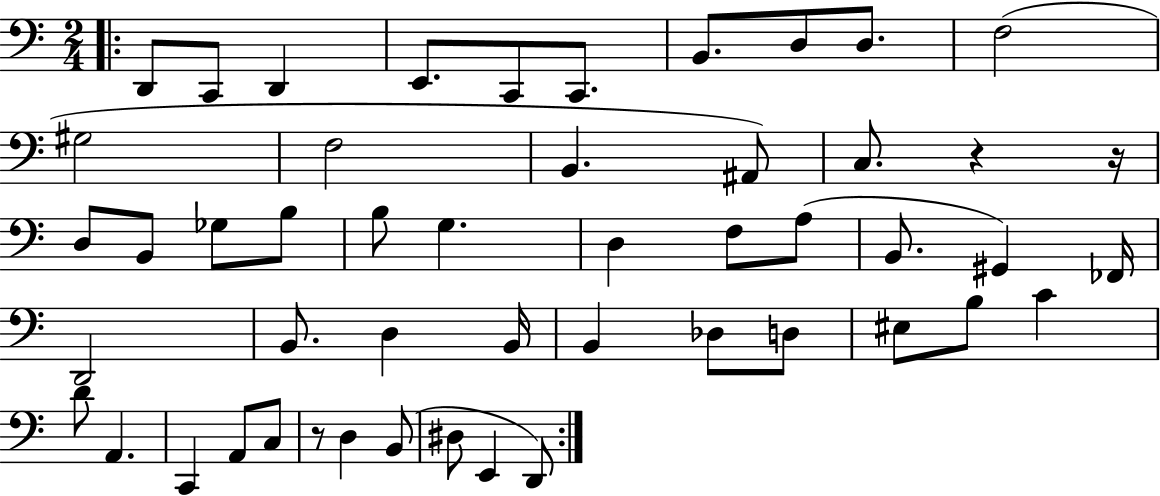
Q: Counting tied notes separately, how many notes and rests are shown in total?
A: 50